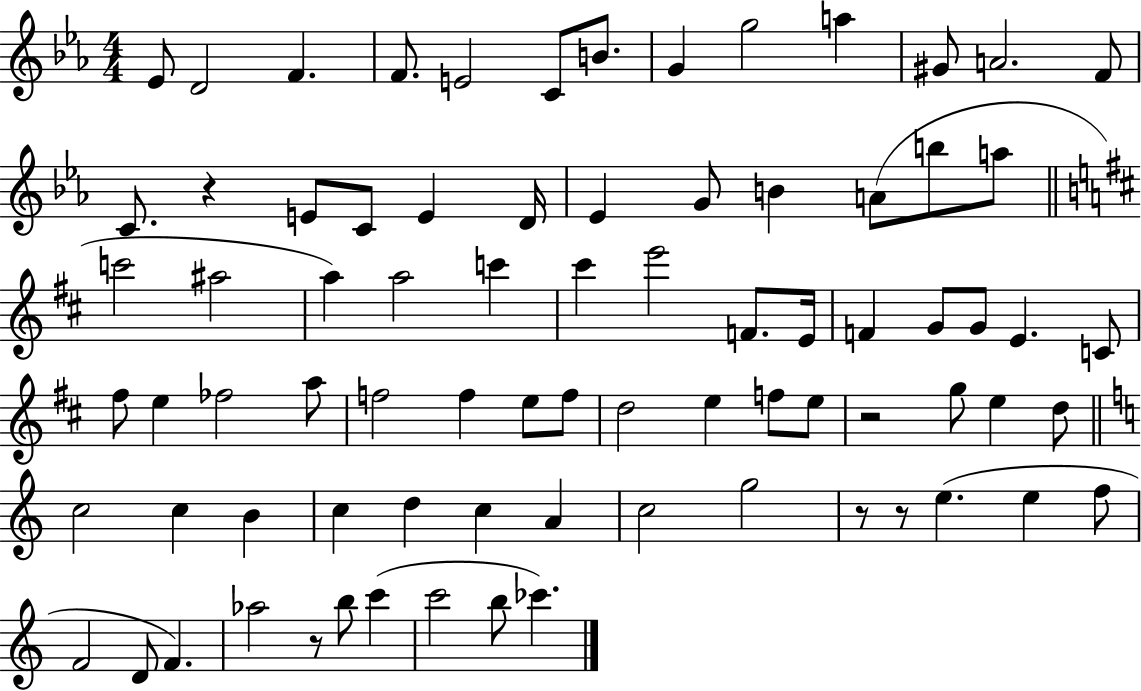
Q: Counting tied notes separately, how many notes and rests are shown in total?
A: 79